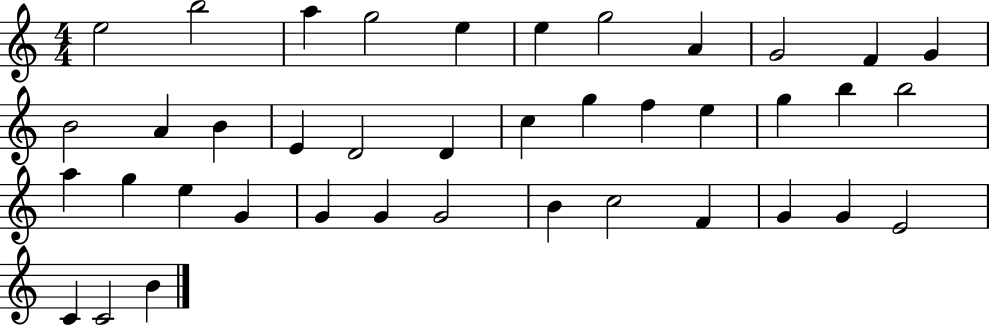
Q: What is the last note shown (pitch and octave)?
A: B4